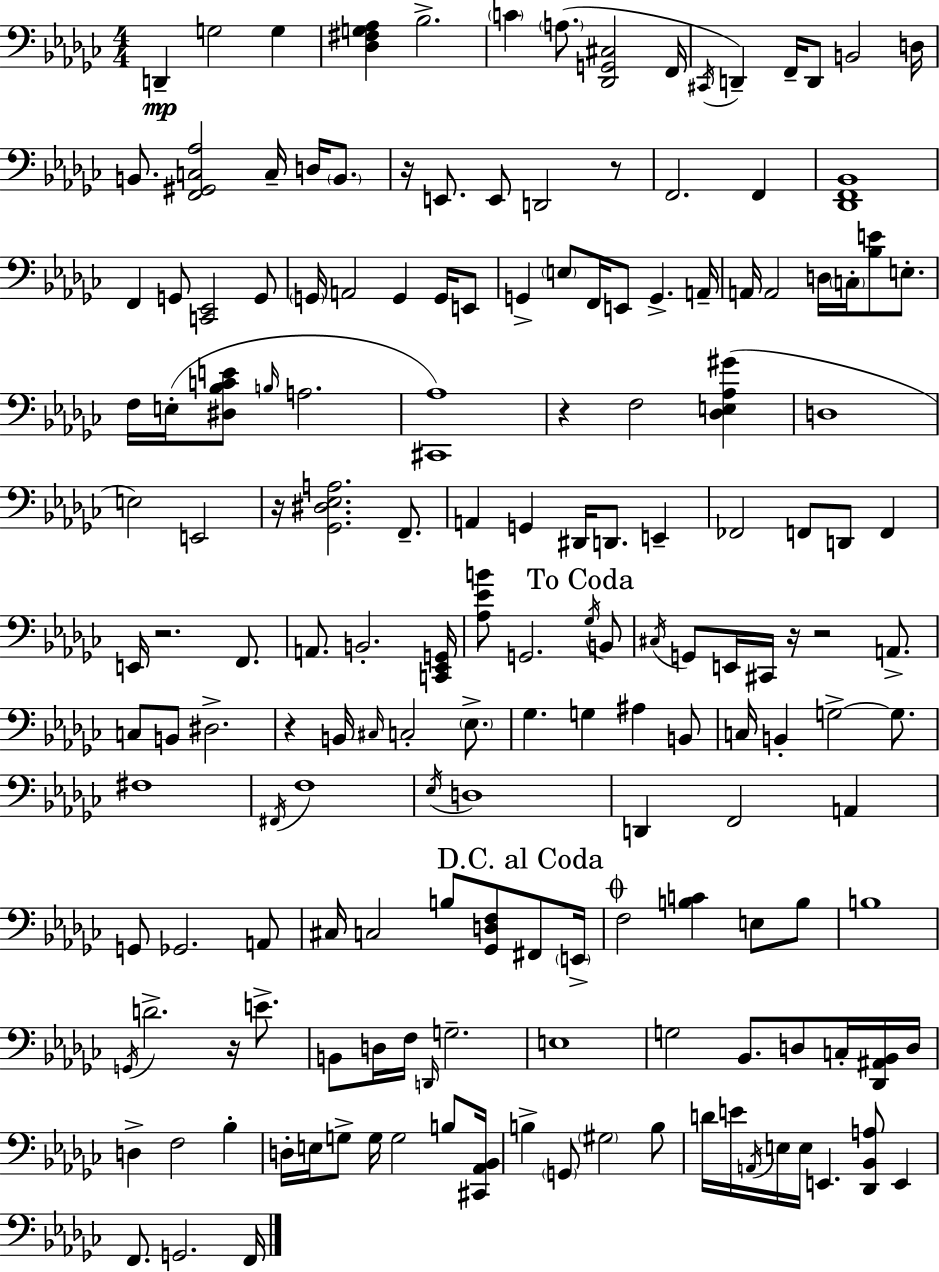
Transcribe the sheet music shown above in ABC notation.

X:1
T:
M:4/4
L:1/8
K:Ebm clef=bass
!mp!!tenuto!=D,,2 =G,4 =G,2 | [D,^F,=G,A,]2 !accent!B,6 | =C2 (=A,3/2 [D,,=G,,^C,]4 F,,/2 | {/^C,,/2} !tenuto!=D,,2) !tenuto!F,,/2 =D,, =B,,4 =D,/2 |
=B,,3/2 [F,,^G,,=C,A,]4 !tenuto!=C,/2 =D,/2 =B,,3/2 | z/2 =E,,3/2 =E,, =D,,4 z | F,,6 F,,2 | [D,,F,,B,,]8 |
F,,2 =G,, [=C,,E,,]4 =G,, | =G,,/2 =A,,4 =G,,2 =G,,/2 =E,, | !accent!=G,,2 =E, F,,/2 =E,, !accent!=G,,3 !tenuto!=A,,/2 | =A,,/2 =A,,4 =D,/2 .=C,/2 [B,=E] .=E,3/2 |
F,/2 (.=E,/2 [^D,B,=C=E] {=B,/2} =A,6 | [^C,,A,]8) | z2 F,4 ([D,=E,A,^G]2 | =D,8 |
=E,4) =E,,4 | z/2 [G,,^D,E,=A,]6 !tenuto!F,,3/2 | =A,,2 =G,,2 ^D,,/2 =D,,3/2 !tenuto!=E,,2 | _F,,4 =F,, =D,, =F,,2 |
=E,,/2 z6 F,,3/2 | =A,,3/2 .=B,,6 [=C,,E,,=G,,]/2 | [A,E=B] =G,,6 {/_G,/2} =B,, "^To Coda"| {/^C,/2} =G,, =E,,/2 ^C,,/2 z/2 z4 !accent!=A,,3/2 |
=C, =B,, !accent!^D,6 | z2 =B,,/2 {^C,/2} .=C,4 !accent!E,3/2 | G,3 =G,2 ^A,2 =B,, | =C,/2 .=B,,2 !accent!=G,4- =G,3/2 |
^F,8 | {/^F,,/2} =F,8 | {/E,/2} =D,8 | =D,,2 F,,4 =A,,2 |
=G,, _G,,6 =A,, | ^C,/2 =C,4 =B, [G,,=D,F,] ^F,, !accent!=E,,/2 "^D.C. al Coda"| !coda!F,4 [=B,=C]2 =E, =B, | =B,8 |
{/=G,,/2} !accent!=D6 z/2 !accent!=E3/2 | =B,, =D,/2 F,/2 {=D,,/2} !tenuto!=G,6 | =E,8 | =G,4 B,,3/2 =D, .=C,/2 [_D,,^A,,B,,]/2 =D,/2 |
!accent!=D,2 F,4 .B,2 | .=D,/2 =E,/2 !accent!=G, =G,/2 =G,4 =B, [^C,,A,,_B,,]/2 | !accent!=B,2 =G,, ^G,4 =B, | =D/2 =E/2 {/=A,,/2} =E,/2 =E,/2 =E,,3 [_D,,B,,=A,] =E,,2 |
F,,3/2 =G,,6 F,,/2 |]